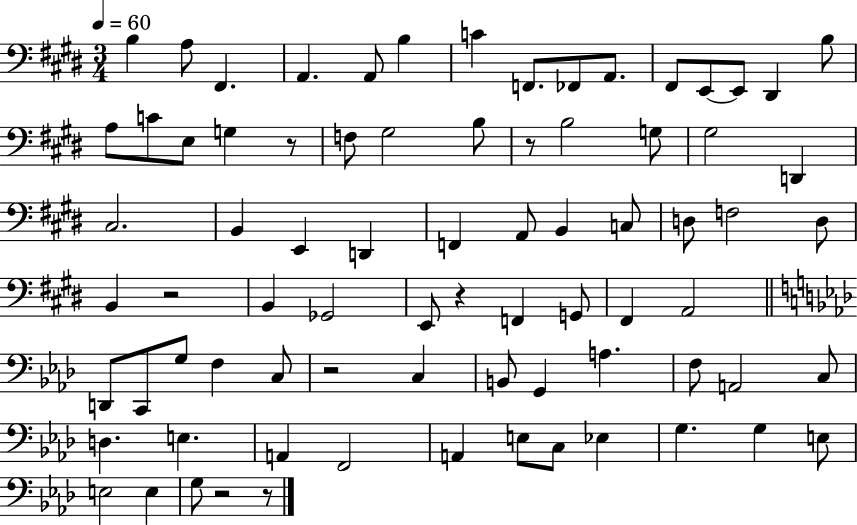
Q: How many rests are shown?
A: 7